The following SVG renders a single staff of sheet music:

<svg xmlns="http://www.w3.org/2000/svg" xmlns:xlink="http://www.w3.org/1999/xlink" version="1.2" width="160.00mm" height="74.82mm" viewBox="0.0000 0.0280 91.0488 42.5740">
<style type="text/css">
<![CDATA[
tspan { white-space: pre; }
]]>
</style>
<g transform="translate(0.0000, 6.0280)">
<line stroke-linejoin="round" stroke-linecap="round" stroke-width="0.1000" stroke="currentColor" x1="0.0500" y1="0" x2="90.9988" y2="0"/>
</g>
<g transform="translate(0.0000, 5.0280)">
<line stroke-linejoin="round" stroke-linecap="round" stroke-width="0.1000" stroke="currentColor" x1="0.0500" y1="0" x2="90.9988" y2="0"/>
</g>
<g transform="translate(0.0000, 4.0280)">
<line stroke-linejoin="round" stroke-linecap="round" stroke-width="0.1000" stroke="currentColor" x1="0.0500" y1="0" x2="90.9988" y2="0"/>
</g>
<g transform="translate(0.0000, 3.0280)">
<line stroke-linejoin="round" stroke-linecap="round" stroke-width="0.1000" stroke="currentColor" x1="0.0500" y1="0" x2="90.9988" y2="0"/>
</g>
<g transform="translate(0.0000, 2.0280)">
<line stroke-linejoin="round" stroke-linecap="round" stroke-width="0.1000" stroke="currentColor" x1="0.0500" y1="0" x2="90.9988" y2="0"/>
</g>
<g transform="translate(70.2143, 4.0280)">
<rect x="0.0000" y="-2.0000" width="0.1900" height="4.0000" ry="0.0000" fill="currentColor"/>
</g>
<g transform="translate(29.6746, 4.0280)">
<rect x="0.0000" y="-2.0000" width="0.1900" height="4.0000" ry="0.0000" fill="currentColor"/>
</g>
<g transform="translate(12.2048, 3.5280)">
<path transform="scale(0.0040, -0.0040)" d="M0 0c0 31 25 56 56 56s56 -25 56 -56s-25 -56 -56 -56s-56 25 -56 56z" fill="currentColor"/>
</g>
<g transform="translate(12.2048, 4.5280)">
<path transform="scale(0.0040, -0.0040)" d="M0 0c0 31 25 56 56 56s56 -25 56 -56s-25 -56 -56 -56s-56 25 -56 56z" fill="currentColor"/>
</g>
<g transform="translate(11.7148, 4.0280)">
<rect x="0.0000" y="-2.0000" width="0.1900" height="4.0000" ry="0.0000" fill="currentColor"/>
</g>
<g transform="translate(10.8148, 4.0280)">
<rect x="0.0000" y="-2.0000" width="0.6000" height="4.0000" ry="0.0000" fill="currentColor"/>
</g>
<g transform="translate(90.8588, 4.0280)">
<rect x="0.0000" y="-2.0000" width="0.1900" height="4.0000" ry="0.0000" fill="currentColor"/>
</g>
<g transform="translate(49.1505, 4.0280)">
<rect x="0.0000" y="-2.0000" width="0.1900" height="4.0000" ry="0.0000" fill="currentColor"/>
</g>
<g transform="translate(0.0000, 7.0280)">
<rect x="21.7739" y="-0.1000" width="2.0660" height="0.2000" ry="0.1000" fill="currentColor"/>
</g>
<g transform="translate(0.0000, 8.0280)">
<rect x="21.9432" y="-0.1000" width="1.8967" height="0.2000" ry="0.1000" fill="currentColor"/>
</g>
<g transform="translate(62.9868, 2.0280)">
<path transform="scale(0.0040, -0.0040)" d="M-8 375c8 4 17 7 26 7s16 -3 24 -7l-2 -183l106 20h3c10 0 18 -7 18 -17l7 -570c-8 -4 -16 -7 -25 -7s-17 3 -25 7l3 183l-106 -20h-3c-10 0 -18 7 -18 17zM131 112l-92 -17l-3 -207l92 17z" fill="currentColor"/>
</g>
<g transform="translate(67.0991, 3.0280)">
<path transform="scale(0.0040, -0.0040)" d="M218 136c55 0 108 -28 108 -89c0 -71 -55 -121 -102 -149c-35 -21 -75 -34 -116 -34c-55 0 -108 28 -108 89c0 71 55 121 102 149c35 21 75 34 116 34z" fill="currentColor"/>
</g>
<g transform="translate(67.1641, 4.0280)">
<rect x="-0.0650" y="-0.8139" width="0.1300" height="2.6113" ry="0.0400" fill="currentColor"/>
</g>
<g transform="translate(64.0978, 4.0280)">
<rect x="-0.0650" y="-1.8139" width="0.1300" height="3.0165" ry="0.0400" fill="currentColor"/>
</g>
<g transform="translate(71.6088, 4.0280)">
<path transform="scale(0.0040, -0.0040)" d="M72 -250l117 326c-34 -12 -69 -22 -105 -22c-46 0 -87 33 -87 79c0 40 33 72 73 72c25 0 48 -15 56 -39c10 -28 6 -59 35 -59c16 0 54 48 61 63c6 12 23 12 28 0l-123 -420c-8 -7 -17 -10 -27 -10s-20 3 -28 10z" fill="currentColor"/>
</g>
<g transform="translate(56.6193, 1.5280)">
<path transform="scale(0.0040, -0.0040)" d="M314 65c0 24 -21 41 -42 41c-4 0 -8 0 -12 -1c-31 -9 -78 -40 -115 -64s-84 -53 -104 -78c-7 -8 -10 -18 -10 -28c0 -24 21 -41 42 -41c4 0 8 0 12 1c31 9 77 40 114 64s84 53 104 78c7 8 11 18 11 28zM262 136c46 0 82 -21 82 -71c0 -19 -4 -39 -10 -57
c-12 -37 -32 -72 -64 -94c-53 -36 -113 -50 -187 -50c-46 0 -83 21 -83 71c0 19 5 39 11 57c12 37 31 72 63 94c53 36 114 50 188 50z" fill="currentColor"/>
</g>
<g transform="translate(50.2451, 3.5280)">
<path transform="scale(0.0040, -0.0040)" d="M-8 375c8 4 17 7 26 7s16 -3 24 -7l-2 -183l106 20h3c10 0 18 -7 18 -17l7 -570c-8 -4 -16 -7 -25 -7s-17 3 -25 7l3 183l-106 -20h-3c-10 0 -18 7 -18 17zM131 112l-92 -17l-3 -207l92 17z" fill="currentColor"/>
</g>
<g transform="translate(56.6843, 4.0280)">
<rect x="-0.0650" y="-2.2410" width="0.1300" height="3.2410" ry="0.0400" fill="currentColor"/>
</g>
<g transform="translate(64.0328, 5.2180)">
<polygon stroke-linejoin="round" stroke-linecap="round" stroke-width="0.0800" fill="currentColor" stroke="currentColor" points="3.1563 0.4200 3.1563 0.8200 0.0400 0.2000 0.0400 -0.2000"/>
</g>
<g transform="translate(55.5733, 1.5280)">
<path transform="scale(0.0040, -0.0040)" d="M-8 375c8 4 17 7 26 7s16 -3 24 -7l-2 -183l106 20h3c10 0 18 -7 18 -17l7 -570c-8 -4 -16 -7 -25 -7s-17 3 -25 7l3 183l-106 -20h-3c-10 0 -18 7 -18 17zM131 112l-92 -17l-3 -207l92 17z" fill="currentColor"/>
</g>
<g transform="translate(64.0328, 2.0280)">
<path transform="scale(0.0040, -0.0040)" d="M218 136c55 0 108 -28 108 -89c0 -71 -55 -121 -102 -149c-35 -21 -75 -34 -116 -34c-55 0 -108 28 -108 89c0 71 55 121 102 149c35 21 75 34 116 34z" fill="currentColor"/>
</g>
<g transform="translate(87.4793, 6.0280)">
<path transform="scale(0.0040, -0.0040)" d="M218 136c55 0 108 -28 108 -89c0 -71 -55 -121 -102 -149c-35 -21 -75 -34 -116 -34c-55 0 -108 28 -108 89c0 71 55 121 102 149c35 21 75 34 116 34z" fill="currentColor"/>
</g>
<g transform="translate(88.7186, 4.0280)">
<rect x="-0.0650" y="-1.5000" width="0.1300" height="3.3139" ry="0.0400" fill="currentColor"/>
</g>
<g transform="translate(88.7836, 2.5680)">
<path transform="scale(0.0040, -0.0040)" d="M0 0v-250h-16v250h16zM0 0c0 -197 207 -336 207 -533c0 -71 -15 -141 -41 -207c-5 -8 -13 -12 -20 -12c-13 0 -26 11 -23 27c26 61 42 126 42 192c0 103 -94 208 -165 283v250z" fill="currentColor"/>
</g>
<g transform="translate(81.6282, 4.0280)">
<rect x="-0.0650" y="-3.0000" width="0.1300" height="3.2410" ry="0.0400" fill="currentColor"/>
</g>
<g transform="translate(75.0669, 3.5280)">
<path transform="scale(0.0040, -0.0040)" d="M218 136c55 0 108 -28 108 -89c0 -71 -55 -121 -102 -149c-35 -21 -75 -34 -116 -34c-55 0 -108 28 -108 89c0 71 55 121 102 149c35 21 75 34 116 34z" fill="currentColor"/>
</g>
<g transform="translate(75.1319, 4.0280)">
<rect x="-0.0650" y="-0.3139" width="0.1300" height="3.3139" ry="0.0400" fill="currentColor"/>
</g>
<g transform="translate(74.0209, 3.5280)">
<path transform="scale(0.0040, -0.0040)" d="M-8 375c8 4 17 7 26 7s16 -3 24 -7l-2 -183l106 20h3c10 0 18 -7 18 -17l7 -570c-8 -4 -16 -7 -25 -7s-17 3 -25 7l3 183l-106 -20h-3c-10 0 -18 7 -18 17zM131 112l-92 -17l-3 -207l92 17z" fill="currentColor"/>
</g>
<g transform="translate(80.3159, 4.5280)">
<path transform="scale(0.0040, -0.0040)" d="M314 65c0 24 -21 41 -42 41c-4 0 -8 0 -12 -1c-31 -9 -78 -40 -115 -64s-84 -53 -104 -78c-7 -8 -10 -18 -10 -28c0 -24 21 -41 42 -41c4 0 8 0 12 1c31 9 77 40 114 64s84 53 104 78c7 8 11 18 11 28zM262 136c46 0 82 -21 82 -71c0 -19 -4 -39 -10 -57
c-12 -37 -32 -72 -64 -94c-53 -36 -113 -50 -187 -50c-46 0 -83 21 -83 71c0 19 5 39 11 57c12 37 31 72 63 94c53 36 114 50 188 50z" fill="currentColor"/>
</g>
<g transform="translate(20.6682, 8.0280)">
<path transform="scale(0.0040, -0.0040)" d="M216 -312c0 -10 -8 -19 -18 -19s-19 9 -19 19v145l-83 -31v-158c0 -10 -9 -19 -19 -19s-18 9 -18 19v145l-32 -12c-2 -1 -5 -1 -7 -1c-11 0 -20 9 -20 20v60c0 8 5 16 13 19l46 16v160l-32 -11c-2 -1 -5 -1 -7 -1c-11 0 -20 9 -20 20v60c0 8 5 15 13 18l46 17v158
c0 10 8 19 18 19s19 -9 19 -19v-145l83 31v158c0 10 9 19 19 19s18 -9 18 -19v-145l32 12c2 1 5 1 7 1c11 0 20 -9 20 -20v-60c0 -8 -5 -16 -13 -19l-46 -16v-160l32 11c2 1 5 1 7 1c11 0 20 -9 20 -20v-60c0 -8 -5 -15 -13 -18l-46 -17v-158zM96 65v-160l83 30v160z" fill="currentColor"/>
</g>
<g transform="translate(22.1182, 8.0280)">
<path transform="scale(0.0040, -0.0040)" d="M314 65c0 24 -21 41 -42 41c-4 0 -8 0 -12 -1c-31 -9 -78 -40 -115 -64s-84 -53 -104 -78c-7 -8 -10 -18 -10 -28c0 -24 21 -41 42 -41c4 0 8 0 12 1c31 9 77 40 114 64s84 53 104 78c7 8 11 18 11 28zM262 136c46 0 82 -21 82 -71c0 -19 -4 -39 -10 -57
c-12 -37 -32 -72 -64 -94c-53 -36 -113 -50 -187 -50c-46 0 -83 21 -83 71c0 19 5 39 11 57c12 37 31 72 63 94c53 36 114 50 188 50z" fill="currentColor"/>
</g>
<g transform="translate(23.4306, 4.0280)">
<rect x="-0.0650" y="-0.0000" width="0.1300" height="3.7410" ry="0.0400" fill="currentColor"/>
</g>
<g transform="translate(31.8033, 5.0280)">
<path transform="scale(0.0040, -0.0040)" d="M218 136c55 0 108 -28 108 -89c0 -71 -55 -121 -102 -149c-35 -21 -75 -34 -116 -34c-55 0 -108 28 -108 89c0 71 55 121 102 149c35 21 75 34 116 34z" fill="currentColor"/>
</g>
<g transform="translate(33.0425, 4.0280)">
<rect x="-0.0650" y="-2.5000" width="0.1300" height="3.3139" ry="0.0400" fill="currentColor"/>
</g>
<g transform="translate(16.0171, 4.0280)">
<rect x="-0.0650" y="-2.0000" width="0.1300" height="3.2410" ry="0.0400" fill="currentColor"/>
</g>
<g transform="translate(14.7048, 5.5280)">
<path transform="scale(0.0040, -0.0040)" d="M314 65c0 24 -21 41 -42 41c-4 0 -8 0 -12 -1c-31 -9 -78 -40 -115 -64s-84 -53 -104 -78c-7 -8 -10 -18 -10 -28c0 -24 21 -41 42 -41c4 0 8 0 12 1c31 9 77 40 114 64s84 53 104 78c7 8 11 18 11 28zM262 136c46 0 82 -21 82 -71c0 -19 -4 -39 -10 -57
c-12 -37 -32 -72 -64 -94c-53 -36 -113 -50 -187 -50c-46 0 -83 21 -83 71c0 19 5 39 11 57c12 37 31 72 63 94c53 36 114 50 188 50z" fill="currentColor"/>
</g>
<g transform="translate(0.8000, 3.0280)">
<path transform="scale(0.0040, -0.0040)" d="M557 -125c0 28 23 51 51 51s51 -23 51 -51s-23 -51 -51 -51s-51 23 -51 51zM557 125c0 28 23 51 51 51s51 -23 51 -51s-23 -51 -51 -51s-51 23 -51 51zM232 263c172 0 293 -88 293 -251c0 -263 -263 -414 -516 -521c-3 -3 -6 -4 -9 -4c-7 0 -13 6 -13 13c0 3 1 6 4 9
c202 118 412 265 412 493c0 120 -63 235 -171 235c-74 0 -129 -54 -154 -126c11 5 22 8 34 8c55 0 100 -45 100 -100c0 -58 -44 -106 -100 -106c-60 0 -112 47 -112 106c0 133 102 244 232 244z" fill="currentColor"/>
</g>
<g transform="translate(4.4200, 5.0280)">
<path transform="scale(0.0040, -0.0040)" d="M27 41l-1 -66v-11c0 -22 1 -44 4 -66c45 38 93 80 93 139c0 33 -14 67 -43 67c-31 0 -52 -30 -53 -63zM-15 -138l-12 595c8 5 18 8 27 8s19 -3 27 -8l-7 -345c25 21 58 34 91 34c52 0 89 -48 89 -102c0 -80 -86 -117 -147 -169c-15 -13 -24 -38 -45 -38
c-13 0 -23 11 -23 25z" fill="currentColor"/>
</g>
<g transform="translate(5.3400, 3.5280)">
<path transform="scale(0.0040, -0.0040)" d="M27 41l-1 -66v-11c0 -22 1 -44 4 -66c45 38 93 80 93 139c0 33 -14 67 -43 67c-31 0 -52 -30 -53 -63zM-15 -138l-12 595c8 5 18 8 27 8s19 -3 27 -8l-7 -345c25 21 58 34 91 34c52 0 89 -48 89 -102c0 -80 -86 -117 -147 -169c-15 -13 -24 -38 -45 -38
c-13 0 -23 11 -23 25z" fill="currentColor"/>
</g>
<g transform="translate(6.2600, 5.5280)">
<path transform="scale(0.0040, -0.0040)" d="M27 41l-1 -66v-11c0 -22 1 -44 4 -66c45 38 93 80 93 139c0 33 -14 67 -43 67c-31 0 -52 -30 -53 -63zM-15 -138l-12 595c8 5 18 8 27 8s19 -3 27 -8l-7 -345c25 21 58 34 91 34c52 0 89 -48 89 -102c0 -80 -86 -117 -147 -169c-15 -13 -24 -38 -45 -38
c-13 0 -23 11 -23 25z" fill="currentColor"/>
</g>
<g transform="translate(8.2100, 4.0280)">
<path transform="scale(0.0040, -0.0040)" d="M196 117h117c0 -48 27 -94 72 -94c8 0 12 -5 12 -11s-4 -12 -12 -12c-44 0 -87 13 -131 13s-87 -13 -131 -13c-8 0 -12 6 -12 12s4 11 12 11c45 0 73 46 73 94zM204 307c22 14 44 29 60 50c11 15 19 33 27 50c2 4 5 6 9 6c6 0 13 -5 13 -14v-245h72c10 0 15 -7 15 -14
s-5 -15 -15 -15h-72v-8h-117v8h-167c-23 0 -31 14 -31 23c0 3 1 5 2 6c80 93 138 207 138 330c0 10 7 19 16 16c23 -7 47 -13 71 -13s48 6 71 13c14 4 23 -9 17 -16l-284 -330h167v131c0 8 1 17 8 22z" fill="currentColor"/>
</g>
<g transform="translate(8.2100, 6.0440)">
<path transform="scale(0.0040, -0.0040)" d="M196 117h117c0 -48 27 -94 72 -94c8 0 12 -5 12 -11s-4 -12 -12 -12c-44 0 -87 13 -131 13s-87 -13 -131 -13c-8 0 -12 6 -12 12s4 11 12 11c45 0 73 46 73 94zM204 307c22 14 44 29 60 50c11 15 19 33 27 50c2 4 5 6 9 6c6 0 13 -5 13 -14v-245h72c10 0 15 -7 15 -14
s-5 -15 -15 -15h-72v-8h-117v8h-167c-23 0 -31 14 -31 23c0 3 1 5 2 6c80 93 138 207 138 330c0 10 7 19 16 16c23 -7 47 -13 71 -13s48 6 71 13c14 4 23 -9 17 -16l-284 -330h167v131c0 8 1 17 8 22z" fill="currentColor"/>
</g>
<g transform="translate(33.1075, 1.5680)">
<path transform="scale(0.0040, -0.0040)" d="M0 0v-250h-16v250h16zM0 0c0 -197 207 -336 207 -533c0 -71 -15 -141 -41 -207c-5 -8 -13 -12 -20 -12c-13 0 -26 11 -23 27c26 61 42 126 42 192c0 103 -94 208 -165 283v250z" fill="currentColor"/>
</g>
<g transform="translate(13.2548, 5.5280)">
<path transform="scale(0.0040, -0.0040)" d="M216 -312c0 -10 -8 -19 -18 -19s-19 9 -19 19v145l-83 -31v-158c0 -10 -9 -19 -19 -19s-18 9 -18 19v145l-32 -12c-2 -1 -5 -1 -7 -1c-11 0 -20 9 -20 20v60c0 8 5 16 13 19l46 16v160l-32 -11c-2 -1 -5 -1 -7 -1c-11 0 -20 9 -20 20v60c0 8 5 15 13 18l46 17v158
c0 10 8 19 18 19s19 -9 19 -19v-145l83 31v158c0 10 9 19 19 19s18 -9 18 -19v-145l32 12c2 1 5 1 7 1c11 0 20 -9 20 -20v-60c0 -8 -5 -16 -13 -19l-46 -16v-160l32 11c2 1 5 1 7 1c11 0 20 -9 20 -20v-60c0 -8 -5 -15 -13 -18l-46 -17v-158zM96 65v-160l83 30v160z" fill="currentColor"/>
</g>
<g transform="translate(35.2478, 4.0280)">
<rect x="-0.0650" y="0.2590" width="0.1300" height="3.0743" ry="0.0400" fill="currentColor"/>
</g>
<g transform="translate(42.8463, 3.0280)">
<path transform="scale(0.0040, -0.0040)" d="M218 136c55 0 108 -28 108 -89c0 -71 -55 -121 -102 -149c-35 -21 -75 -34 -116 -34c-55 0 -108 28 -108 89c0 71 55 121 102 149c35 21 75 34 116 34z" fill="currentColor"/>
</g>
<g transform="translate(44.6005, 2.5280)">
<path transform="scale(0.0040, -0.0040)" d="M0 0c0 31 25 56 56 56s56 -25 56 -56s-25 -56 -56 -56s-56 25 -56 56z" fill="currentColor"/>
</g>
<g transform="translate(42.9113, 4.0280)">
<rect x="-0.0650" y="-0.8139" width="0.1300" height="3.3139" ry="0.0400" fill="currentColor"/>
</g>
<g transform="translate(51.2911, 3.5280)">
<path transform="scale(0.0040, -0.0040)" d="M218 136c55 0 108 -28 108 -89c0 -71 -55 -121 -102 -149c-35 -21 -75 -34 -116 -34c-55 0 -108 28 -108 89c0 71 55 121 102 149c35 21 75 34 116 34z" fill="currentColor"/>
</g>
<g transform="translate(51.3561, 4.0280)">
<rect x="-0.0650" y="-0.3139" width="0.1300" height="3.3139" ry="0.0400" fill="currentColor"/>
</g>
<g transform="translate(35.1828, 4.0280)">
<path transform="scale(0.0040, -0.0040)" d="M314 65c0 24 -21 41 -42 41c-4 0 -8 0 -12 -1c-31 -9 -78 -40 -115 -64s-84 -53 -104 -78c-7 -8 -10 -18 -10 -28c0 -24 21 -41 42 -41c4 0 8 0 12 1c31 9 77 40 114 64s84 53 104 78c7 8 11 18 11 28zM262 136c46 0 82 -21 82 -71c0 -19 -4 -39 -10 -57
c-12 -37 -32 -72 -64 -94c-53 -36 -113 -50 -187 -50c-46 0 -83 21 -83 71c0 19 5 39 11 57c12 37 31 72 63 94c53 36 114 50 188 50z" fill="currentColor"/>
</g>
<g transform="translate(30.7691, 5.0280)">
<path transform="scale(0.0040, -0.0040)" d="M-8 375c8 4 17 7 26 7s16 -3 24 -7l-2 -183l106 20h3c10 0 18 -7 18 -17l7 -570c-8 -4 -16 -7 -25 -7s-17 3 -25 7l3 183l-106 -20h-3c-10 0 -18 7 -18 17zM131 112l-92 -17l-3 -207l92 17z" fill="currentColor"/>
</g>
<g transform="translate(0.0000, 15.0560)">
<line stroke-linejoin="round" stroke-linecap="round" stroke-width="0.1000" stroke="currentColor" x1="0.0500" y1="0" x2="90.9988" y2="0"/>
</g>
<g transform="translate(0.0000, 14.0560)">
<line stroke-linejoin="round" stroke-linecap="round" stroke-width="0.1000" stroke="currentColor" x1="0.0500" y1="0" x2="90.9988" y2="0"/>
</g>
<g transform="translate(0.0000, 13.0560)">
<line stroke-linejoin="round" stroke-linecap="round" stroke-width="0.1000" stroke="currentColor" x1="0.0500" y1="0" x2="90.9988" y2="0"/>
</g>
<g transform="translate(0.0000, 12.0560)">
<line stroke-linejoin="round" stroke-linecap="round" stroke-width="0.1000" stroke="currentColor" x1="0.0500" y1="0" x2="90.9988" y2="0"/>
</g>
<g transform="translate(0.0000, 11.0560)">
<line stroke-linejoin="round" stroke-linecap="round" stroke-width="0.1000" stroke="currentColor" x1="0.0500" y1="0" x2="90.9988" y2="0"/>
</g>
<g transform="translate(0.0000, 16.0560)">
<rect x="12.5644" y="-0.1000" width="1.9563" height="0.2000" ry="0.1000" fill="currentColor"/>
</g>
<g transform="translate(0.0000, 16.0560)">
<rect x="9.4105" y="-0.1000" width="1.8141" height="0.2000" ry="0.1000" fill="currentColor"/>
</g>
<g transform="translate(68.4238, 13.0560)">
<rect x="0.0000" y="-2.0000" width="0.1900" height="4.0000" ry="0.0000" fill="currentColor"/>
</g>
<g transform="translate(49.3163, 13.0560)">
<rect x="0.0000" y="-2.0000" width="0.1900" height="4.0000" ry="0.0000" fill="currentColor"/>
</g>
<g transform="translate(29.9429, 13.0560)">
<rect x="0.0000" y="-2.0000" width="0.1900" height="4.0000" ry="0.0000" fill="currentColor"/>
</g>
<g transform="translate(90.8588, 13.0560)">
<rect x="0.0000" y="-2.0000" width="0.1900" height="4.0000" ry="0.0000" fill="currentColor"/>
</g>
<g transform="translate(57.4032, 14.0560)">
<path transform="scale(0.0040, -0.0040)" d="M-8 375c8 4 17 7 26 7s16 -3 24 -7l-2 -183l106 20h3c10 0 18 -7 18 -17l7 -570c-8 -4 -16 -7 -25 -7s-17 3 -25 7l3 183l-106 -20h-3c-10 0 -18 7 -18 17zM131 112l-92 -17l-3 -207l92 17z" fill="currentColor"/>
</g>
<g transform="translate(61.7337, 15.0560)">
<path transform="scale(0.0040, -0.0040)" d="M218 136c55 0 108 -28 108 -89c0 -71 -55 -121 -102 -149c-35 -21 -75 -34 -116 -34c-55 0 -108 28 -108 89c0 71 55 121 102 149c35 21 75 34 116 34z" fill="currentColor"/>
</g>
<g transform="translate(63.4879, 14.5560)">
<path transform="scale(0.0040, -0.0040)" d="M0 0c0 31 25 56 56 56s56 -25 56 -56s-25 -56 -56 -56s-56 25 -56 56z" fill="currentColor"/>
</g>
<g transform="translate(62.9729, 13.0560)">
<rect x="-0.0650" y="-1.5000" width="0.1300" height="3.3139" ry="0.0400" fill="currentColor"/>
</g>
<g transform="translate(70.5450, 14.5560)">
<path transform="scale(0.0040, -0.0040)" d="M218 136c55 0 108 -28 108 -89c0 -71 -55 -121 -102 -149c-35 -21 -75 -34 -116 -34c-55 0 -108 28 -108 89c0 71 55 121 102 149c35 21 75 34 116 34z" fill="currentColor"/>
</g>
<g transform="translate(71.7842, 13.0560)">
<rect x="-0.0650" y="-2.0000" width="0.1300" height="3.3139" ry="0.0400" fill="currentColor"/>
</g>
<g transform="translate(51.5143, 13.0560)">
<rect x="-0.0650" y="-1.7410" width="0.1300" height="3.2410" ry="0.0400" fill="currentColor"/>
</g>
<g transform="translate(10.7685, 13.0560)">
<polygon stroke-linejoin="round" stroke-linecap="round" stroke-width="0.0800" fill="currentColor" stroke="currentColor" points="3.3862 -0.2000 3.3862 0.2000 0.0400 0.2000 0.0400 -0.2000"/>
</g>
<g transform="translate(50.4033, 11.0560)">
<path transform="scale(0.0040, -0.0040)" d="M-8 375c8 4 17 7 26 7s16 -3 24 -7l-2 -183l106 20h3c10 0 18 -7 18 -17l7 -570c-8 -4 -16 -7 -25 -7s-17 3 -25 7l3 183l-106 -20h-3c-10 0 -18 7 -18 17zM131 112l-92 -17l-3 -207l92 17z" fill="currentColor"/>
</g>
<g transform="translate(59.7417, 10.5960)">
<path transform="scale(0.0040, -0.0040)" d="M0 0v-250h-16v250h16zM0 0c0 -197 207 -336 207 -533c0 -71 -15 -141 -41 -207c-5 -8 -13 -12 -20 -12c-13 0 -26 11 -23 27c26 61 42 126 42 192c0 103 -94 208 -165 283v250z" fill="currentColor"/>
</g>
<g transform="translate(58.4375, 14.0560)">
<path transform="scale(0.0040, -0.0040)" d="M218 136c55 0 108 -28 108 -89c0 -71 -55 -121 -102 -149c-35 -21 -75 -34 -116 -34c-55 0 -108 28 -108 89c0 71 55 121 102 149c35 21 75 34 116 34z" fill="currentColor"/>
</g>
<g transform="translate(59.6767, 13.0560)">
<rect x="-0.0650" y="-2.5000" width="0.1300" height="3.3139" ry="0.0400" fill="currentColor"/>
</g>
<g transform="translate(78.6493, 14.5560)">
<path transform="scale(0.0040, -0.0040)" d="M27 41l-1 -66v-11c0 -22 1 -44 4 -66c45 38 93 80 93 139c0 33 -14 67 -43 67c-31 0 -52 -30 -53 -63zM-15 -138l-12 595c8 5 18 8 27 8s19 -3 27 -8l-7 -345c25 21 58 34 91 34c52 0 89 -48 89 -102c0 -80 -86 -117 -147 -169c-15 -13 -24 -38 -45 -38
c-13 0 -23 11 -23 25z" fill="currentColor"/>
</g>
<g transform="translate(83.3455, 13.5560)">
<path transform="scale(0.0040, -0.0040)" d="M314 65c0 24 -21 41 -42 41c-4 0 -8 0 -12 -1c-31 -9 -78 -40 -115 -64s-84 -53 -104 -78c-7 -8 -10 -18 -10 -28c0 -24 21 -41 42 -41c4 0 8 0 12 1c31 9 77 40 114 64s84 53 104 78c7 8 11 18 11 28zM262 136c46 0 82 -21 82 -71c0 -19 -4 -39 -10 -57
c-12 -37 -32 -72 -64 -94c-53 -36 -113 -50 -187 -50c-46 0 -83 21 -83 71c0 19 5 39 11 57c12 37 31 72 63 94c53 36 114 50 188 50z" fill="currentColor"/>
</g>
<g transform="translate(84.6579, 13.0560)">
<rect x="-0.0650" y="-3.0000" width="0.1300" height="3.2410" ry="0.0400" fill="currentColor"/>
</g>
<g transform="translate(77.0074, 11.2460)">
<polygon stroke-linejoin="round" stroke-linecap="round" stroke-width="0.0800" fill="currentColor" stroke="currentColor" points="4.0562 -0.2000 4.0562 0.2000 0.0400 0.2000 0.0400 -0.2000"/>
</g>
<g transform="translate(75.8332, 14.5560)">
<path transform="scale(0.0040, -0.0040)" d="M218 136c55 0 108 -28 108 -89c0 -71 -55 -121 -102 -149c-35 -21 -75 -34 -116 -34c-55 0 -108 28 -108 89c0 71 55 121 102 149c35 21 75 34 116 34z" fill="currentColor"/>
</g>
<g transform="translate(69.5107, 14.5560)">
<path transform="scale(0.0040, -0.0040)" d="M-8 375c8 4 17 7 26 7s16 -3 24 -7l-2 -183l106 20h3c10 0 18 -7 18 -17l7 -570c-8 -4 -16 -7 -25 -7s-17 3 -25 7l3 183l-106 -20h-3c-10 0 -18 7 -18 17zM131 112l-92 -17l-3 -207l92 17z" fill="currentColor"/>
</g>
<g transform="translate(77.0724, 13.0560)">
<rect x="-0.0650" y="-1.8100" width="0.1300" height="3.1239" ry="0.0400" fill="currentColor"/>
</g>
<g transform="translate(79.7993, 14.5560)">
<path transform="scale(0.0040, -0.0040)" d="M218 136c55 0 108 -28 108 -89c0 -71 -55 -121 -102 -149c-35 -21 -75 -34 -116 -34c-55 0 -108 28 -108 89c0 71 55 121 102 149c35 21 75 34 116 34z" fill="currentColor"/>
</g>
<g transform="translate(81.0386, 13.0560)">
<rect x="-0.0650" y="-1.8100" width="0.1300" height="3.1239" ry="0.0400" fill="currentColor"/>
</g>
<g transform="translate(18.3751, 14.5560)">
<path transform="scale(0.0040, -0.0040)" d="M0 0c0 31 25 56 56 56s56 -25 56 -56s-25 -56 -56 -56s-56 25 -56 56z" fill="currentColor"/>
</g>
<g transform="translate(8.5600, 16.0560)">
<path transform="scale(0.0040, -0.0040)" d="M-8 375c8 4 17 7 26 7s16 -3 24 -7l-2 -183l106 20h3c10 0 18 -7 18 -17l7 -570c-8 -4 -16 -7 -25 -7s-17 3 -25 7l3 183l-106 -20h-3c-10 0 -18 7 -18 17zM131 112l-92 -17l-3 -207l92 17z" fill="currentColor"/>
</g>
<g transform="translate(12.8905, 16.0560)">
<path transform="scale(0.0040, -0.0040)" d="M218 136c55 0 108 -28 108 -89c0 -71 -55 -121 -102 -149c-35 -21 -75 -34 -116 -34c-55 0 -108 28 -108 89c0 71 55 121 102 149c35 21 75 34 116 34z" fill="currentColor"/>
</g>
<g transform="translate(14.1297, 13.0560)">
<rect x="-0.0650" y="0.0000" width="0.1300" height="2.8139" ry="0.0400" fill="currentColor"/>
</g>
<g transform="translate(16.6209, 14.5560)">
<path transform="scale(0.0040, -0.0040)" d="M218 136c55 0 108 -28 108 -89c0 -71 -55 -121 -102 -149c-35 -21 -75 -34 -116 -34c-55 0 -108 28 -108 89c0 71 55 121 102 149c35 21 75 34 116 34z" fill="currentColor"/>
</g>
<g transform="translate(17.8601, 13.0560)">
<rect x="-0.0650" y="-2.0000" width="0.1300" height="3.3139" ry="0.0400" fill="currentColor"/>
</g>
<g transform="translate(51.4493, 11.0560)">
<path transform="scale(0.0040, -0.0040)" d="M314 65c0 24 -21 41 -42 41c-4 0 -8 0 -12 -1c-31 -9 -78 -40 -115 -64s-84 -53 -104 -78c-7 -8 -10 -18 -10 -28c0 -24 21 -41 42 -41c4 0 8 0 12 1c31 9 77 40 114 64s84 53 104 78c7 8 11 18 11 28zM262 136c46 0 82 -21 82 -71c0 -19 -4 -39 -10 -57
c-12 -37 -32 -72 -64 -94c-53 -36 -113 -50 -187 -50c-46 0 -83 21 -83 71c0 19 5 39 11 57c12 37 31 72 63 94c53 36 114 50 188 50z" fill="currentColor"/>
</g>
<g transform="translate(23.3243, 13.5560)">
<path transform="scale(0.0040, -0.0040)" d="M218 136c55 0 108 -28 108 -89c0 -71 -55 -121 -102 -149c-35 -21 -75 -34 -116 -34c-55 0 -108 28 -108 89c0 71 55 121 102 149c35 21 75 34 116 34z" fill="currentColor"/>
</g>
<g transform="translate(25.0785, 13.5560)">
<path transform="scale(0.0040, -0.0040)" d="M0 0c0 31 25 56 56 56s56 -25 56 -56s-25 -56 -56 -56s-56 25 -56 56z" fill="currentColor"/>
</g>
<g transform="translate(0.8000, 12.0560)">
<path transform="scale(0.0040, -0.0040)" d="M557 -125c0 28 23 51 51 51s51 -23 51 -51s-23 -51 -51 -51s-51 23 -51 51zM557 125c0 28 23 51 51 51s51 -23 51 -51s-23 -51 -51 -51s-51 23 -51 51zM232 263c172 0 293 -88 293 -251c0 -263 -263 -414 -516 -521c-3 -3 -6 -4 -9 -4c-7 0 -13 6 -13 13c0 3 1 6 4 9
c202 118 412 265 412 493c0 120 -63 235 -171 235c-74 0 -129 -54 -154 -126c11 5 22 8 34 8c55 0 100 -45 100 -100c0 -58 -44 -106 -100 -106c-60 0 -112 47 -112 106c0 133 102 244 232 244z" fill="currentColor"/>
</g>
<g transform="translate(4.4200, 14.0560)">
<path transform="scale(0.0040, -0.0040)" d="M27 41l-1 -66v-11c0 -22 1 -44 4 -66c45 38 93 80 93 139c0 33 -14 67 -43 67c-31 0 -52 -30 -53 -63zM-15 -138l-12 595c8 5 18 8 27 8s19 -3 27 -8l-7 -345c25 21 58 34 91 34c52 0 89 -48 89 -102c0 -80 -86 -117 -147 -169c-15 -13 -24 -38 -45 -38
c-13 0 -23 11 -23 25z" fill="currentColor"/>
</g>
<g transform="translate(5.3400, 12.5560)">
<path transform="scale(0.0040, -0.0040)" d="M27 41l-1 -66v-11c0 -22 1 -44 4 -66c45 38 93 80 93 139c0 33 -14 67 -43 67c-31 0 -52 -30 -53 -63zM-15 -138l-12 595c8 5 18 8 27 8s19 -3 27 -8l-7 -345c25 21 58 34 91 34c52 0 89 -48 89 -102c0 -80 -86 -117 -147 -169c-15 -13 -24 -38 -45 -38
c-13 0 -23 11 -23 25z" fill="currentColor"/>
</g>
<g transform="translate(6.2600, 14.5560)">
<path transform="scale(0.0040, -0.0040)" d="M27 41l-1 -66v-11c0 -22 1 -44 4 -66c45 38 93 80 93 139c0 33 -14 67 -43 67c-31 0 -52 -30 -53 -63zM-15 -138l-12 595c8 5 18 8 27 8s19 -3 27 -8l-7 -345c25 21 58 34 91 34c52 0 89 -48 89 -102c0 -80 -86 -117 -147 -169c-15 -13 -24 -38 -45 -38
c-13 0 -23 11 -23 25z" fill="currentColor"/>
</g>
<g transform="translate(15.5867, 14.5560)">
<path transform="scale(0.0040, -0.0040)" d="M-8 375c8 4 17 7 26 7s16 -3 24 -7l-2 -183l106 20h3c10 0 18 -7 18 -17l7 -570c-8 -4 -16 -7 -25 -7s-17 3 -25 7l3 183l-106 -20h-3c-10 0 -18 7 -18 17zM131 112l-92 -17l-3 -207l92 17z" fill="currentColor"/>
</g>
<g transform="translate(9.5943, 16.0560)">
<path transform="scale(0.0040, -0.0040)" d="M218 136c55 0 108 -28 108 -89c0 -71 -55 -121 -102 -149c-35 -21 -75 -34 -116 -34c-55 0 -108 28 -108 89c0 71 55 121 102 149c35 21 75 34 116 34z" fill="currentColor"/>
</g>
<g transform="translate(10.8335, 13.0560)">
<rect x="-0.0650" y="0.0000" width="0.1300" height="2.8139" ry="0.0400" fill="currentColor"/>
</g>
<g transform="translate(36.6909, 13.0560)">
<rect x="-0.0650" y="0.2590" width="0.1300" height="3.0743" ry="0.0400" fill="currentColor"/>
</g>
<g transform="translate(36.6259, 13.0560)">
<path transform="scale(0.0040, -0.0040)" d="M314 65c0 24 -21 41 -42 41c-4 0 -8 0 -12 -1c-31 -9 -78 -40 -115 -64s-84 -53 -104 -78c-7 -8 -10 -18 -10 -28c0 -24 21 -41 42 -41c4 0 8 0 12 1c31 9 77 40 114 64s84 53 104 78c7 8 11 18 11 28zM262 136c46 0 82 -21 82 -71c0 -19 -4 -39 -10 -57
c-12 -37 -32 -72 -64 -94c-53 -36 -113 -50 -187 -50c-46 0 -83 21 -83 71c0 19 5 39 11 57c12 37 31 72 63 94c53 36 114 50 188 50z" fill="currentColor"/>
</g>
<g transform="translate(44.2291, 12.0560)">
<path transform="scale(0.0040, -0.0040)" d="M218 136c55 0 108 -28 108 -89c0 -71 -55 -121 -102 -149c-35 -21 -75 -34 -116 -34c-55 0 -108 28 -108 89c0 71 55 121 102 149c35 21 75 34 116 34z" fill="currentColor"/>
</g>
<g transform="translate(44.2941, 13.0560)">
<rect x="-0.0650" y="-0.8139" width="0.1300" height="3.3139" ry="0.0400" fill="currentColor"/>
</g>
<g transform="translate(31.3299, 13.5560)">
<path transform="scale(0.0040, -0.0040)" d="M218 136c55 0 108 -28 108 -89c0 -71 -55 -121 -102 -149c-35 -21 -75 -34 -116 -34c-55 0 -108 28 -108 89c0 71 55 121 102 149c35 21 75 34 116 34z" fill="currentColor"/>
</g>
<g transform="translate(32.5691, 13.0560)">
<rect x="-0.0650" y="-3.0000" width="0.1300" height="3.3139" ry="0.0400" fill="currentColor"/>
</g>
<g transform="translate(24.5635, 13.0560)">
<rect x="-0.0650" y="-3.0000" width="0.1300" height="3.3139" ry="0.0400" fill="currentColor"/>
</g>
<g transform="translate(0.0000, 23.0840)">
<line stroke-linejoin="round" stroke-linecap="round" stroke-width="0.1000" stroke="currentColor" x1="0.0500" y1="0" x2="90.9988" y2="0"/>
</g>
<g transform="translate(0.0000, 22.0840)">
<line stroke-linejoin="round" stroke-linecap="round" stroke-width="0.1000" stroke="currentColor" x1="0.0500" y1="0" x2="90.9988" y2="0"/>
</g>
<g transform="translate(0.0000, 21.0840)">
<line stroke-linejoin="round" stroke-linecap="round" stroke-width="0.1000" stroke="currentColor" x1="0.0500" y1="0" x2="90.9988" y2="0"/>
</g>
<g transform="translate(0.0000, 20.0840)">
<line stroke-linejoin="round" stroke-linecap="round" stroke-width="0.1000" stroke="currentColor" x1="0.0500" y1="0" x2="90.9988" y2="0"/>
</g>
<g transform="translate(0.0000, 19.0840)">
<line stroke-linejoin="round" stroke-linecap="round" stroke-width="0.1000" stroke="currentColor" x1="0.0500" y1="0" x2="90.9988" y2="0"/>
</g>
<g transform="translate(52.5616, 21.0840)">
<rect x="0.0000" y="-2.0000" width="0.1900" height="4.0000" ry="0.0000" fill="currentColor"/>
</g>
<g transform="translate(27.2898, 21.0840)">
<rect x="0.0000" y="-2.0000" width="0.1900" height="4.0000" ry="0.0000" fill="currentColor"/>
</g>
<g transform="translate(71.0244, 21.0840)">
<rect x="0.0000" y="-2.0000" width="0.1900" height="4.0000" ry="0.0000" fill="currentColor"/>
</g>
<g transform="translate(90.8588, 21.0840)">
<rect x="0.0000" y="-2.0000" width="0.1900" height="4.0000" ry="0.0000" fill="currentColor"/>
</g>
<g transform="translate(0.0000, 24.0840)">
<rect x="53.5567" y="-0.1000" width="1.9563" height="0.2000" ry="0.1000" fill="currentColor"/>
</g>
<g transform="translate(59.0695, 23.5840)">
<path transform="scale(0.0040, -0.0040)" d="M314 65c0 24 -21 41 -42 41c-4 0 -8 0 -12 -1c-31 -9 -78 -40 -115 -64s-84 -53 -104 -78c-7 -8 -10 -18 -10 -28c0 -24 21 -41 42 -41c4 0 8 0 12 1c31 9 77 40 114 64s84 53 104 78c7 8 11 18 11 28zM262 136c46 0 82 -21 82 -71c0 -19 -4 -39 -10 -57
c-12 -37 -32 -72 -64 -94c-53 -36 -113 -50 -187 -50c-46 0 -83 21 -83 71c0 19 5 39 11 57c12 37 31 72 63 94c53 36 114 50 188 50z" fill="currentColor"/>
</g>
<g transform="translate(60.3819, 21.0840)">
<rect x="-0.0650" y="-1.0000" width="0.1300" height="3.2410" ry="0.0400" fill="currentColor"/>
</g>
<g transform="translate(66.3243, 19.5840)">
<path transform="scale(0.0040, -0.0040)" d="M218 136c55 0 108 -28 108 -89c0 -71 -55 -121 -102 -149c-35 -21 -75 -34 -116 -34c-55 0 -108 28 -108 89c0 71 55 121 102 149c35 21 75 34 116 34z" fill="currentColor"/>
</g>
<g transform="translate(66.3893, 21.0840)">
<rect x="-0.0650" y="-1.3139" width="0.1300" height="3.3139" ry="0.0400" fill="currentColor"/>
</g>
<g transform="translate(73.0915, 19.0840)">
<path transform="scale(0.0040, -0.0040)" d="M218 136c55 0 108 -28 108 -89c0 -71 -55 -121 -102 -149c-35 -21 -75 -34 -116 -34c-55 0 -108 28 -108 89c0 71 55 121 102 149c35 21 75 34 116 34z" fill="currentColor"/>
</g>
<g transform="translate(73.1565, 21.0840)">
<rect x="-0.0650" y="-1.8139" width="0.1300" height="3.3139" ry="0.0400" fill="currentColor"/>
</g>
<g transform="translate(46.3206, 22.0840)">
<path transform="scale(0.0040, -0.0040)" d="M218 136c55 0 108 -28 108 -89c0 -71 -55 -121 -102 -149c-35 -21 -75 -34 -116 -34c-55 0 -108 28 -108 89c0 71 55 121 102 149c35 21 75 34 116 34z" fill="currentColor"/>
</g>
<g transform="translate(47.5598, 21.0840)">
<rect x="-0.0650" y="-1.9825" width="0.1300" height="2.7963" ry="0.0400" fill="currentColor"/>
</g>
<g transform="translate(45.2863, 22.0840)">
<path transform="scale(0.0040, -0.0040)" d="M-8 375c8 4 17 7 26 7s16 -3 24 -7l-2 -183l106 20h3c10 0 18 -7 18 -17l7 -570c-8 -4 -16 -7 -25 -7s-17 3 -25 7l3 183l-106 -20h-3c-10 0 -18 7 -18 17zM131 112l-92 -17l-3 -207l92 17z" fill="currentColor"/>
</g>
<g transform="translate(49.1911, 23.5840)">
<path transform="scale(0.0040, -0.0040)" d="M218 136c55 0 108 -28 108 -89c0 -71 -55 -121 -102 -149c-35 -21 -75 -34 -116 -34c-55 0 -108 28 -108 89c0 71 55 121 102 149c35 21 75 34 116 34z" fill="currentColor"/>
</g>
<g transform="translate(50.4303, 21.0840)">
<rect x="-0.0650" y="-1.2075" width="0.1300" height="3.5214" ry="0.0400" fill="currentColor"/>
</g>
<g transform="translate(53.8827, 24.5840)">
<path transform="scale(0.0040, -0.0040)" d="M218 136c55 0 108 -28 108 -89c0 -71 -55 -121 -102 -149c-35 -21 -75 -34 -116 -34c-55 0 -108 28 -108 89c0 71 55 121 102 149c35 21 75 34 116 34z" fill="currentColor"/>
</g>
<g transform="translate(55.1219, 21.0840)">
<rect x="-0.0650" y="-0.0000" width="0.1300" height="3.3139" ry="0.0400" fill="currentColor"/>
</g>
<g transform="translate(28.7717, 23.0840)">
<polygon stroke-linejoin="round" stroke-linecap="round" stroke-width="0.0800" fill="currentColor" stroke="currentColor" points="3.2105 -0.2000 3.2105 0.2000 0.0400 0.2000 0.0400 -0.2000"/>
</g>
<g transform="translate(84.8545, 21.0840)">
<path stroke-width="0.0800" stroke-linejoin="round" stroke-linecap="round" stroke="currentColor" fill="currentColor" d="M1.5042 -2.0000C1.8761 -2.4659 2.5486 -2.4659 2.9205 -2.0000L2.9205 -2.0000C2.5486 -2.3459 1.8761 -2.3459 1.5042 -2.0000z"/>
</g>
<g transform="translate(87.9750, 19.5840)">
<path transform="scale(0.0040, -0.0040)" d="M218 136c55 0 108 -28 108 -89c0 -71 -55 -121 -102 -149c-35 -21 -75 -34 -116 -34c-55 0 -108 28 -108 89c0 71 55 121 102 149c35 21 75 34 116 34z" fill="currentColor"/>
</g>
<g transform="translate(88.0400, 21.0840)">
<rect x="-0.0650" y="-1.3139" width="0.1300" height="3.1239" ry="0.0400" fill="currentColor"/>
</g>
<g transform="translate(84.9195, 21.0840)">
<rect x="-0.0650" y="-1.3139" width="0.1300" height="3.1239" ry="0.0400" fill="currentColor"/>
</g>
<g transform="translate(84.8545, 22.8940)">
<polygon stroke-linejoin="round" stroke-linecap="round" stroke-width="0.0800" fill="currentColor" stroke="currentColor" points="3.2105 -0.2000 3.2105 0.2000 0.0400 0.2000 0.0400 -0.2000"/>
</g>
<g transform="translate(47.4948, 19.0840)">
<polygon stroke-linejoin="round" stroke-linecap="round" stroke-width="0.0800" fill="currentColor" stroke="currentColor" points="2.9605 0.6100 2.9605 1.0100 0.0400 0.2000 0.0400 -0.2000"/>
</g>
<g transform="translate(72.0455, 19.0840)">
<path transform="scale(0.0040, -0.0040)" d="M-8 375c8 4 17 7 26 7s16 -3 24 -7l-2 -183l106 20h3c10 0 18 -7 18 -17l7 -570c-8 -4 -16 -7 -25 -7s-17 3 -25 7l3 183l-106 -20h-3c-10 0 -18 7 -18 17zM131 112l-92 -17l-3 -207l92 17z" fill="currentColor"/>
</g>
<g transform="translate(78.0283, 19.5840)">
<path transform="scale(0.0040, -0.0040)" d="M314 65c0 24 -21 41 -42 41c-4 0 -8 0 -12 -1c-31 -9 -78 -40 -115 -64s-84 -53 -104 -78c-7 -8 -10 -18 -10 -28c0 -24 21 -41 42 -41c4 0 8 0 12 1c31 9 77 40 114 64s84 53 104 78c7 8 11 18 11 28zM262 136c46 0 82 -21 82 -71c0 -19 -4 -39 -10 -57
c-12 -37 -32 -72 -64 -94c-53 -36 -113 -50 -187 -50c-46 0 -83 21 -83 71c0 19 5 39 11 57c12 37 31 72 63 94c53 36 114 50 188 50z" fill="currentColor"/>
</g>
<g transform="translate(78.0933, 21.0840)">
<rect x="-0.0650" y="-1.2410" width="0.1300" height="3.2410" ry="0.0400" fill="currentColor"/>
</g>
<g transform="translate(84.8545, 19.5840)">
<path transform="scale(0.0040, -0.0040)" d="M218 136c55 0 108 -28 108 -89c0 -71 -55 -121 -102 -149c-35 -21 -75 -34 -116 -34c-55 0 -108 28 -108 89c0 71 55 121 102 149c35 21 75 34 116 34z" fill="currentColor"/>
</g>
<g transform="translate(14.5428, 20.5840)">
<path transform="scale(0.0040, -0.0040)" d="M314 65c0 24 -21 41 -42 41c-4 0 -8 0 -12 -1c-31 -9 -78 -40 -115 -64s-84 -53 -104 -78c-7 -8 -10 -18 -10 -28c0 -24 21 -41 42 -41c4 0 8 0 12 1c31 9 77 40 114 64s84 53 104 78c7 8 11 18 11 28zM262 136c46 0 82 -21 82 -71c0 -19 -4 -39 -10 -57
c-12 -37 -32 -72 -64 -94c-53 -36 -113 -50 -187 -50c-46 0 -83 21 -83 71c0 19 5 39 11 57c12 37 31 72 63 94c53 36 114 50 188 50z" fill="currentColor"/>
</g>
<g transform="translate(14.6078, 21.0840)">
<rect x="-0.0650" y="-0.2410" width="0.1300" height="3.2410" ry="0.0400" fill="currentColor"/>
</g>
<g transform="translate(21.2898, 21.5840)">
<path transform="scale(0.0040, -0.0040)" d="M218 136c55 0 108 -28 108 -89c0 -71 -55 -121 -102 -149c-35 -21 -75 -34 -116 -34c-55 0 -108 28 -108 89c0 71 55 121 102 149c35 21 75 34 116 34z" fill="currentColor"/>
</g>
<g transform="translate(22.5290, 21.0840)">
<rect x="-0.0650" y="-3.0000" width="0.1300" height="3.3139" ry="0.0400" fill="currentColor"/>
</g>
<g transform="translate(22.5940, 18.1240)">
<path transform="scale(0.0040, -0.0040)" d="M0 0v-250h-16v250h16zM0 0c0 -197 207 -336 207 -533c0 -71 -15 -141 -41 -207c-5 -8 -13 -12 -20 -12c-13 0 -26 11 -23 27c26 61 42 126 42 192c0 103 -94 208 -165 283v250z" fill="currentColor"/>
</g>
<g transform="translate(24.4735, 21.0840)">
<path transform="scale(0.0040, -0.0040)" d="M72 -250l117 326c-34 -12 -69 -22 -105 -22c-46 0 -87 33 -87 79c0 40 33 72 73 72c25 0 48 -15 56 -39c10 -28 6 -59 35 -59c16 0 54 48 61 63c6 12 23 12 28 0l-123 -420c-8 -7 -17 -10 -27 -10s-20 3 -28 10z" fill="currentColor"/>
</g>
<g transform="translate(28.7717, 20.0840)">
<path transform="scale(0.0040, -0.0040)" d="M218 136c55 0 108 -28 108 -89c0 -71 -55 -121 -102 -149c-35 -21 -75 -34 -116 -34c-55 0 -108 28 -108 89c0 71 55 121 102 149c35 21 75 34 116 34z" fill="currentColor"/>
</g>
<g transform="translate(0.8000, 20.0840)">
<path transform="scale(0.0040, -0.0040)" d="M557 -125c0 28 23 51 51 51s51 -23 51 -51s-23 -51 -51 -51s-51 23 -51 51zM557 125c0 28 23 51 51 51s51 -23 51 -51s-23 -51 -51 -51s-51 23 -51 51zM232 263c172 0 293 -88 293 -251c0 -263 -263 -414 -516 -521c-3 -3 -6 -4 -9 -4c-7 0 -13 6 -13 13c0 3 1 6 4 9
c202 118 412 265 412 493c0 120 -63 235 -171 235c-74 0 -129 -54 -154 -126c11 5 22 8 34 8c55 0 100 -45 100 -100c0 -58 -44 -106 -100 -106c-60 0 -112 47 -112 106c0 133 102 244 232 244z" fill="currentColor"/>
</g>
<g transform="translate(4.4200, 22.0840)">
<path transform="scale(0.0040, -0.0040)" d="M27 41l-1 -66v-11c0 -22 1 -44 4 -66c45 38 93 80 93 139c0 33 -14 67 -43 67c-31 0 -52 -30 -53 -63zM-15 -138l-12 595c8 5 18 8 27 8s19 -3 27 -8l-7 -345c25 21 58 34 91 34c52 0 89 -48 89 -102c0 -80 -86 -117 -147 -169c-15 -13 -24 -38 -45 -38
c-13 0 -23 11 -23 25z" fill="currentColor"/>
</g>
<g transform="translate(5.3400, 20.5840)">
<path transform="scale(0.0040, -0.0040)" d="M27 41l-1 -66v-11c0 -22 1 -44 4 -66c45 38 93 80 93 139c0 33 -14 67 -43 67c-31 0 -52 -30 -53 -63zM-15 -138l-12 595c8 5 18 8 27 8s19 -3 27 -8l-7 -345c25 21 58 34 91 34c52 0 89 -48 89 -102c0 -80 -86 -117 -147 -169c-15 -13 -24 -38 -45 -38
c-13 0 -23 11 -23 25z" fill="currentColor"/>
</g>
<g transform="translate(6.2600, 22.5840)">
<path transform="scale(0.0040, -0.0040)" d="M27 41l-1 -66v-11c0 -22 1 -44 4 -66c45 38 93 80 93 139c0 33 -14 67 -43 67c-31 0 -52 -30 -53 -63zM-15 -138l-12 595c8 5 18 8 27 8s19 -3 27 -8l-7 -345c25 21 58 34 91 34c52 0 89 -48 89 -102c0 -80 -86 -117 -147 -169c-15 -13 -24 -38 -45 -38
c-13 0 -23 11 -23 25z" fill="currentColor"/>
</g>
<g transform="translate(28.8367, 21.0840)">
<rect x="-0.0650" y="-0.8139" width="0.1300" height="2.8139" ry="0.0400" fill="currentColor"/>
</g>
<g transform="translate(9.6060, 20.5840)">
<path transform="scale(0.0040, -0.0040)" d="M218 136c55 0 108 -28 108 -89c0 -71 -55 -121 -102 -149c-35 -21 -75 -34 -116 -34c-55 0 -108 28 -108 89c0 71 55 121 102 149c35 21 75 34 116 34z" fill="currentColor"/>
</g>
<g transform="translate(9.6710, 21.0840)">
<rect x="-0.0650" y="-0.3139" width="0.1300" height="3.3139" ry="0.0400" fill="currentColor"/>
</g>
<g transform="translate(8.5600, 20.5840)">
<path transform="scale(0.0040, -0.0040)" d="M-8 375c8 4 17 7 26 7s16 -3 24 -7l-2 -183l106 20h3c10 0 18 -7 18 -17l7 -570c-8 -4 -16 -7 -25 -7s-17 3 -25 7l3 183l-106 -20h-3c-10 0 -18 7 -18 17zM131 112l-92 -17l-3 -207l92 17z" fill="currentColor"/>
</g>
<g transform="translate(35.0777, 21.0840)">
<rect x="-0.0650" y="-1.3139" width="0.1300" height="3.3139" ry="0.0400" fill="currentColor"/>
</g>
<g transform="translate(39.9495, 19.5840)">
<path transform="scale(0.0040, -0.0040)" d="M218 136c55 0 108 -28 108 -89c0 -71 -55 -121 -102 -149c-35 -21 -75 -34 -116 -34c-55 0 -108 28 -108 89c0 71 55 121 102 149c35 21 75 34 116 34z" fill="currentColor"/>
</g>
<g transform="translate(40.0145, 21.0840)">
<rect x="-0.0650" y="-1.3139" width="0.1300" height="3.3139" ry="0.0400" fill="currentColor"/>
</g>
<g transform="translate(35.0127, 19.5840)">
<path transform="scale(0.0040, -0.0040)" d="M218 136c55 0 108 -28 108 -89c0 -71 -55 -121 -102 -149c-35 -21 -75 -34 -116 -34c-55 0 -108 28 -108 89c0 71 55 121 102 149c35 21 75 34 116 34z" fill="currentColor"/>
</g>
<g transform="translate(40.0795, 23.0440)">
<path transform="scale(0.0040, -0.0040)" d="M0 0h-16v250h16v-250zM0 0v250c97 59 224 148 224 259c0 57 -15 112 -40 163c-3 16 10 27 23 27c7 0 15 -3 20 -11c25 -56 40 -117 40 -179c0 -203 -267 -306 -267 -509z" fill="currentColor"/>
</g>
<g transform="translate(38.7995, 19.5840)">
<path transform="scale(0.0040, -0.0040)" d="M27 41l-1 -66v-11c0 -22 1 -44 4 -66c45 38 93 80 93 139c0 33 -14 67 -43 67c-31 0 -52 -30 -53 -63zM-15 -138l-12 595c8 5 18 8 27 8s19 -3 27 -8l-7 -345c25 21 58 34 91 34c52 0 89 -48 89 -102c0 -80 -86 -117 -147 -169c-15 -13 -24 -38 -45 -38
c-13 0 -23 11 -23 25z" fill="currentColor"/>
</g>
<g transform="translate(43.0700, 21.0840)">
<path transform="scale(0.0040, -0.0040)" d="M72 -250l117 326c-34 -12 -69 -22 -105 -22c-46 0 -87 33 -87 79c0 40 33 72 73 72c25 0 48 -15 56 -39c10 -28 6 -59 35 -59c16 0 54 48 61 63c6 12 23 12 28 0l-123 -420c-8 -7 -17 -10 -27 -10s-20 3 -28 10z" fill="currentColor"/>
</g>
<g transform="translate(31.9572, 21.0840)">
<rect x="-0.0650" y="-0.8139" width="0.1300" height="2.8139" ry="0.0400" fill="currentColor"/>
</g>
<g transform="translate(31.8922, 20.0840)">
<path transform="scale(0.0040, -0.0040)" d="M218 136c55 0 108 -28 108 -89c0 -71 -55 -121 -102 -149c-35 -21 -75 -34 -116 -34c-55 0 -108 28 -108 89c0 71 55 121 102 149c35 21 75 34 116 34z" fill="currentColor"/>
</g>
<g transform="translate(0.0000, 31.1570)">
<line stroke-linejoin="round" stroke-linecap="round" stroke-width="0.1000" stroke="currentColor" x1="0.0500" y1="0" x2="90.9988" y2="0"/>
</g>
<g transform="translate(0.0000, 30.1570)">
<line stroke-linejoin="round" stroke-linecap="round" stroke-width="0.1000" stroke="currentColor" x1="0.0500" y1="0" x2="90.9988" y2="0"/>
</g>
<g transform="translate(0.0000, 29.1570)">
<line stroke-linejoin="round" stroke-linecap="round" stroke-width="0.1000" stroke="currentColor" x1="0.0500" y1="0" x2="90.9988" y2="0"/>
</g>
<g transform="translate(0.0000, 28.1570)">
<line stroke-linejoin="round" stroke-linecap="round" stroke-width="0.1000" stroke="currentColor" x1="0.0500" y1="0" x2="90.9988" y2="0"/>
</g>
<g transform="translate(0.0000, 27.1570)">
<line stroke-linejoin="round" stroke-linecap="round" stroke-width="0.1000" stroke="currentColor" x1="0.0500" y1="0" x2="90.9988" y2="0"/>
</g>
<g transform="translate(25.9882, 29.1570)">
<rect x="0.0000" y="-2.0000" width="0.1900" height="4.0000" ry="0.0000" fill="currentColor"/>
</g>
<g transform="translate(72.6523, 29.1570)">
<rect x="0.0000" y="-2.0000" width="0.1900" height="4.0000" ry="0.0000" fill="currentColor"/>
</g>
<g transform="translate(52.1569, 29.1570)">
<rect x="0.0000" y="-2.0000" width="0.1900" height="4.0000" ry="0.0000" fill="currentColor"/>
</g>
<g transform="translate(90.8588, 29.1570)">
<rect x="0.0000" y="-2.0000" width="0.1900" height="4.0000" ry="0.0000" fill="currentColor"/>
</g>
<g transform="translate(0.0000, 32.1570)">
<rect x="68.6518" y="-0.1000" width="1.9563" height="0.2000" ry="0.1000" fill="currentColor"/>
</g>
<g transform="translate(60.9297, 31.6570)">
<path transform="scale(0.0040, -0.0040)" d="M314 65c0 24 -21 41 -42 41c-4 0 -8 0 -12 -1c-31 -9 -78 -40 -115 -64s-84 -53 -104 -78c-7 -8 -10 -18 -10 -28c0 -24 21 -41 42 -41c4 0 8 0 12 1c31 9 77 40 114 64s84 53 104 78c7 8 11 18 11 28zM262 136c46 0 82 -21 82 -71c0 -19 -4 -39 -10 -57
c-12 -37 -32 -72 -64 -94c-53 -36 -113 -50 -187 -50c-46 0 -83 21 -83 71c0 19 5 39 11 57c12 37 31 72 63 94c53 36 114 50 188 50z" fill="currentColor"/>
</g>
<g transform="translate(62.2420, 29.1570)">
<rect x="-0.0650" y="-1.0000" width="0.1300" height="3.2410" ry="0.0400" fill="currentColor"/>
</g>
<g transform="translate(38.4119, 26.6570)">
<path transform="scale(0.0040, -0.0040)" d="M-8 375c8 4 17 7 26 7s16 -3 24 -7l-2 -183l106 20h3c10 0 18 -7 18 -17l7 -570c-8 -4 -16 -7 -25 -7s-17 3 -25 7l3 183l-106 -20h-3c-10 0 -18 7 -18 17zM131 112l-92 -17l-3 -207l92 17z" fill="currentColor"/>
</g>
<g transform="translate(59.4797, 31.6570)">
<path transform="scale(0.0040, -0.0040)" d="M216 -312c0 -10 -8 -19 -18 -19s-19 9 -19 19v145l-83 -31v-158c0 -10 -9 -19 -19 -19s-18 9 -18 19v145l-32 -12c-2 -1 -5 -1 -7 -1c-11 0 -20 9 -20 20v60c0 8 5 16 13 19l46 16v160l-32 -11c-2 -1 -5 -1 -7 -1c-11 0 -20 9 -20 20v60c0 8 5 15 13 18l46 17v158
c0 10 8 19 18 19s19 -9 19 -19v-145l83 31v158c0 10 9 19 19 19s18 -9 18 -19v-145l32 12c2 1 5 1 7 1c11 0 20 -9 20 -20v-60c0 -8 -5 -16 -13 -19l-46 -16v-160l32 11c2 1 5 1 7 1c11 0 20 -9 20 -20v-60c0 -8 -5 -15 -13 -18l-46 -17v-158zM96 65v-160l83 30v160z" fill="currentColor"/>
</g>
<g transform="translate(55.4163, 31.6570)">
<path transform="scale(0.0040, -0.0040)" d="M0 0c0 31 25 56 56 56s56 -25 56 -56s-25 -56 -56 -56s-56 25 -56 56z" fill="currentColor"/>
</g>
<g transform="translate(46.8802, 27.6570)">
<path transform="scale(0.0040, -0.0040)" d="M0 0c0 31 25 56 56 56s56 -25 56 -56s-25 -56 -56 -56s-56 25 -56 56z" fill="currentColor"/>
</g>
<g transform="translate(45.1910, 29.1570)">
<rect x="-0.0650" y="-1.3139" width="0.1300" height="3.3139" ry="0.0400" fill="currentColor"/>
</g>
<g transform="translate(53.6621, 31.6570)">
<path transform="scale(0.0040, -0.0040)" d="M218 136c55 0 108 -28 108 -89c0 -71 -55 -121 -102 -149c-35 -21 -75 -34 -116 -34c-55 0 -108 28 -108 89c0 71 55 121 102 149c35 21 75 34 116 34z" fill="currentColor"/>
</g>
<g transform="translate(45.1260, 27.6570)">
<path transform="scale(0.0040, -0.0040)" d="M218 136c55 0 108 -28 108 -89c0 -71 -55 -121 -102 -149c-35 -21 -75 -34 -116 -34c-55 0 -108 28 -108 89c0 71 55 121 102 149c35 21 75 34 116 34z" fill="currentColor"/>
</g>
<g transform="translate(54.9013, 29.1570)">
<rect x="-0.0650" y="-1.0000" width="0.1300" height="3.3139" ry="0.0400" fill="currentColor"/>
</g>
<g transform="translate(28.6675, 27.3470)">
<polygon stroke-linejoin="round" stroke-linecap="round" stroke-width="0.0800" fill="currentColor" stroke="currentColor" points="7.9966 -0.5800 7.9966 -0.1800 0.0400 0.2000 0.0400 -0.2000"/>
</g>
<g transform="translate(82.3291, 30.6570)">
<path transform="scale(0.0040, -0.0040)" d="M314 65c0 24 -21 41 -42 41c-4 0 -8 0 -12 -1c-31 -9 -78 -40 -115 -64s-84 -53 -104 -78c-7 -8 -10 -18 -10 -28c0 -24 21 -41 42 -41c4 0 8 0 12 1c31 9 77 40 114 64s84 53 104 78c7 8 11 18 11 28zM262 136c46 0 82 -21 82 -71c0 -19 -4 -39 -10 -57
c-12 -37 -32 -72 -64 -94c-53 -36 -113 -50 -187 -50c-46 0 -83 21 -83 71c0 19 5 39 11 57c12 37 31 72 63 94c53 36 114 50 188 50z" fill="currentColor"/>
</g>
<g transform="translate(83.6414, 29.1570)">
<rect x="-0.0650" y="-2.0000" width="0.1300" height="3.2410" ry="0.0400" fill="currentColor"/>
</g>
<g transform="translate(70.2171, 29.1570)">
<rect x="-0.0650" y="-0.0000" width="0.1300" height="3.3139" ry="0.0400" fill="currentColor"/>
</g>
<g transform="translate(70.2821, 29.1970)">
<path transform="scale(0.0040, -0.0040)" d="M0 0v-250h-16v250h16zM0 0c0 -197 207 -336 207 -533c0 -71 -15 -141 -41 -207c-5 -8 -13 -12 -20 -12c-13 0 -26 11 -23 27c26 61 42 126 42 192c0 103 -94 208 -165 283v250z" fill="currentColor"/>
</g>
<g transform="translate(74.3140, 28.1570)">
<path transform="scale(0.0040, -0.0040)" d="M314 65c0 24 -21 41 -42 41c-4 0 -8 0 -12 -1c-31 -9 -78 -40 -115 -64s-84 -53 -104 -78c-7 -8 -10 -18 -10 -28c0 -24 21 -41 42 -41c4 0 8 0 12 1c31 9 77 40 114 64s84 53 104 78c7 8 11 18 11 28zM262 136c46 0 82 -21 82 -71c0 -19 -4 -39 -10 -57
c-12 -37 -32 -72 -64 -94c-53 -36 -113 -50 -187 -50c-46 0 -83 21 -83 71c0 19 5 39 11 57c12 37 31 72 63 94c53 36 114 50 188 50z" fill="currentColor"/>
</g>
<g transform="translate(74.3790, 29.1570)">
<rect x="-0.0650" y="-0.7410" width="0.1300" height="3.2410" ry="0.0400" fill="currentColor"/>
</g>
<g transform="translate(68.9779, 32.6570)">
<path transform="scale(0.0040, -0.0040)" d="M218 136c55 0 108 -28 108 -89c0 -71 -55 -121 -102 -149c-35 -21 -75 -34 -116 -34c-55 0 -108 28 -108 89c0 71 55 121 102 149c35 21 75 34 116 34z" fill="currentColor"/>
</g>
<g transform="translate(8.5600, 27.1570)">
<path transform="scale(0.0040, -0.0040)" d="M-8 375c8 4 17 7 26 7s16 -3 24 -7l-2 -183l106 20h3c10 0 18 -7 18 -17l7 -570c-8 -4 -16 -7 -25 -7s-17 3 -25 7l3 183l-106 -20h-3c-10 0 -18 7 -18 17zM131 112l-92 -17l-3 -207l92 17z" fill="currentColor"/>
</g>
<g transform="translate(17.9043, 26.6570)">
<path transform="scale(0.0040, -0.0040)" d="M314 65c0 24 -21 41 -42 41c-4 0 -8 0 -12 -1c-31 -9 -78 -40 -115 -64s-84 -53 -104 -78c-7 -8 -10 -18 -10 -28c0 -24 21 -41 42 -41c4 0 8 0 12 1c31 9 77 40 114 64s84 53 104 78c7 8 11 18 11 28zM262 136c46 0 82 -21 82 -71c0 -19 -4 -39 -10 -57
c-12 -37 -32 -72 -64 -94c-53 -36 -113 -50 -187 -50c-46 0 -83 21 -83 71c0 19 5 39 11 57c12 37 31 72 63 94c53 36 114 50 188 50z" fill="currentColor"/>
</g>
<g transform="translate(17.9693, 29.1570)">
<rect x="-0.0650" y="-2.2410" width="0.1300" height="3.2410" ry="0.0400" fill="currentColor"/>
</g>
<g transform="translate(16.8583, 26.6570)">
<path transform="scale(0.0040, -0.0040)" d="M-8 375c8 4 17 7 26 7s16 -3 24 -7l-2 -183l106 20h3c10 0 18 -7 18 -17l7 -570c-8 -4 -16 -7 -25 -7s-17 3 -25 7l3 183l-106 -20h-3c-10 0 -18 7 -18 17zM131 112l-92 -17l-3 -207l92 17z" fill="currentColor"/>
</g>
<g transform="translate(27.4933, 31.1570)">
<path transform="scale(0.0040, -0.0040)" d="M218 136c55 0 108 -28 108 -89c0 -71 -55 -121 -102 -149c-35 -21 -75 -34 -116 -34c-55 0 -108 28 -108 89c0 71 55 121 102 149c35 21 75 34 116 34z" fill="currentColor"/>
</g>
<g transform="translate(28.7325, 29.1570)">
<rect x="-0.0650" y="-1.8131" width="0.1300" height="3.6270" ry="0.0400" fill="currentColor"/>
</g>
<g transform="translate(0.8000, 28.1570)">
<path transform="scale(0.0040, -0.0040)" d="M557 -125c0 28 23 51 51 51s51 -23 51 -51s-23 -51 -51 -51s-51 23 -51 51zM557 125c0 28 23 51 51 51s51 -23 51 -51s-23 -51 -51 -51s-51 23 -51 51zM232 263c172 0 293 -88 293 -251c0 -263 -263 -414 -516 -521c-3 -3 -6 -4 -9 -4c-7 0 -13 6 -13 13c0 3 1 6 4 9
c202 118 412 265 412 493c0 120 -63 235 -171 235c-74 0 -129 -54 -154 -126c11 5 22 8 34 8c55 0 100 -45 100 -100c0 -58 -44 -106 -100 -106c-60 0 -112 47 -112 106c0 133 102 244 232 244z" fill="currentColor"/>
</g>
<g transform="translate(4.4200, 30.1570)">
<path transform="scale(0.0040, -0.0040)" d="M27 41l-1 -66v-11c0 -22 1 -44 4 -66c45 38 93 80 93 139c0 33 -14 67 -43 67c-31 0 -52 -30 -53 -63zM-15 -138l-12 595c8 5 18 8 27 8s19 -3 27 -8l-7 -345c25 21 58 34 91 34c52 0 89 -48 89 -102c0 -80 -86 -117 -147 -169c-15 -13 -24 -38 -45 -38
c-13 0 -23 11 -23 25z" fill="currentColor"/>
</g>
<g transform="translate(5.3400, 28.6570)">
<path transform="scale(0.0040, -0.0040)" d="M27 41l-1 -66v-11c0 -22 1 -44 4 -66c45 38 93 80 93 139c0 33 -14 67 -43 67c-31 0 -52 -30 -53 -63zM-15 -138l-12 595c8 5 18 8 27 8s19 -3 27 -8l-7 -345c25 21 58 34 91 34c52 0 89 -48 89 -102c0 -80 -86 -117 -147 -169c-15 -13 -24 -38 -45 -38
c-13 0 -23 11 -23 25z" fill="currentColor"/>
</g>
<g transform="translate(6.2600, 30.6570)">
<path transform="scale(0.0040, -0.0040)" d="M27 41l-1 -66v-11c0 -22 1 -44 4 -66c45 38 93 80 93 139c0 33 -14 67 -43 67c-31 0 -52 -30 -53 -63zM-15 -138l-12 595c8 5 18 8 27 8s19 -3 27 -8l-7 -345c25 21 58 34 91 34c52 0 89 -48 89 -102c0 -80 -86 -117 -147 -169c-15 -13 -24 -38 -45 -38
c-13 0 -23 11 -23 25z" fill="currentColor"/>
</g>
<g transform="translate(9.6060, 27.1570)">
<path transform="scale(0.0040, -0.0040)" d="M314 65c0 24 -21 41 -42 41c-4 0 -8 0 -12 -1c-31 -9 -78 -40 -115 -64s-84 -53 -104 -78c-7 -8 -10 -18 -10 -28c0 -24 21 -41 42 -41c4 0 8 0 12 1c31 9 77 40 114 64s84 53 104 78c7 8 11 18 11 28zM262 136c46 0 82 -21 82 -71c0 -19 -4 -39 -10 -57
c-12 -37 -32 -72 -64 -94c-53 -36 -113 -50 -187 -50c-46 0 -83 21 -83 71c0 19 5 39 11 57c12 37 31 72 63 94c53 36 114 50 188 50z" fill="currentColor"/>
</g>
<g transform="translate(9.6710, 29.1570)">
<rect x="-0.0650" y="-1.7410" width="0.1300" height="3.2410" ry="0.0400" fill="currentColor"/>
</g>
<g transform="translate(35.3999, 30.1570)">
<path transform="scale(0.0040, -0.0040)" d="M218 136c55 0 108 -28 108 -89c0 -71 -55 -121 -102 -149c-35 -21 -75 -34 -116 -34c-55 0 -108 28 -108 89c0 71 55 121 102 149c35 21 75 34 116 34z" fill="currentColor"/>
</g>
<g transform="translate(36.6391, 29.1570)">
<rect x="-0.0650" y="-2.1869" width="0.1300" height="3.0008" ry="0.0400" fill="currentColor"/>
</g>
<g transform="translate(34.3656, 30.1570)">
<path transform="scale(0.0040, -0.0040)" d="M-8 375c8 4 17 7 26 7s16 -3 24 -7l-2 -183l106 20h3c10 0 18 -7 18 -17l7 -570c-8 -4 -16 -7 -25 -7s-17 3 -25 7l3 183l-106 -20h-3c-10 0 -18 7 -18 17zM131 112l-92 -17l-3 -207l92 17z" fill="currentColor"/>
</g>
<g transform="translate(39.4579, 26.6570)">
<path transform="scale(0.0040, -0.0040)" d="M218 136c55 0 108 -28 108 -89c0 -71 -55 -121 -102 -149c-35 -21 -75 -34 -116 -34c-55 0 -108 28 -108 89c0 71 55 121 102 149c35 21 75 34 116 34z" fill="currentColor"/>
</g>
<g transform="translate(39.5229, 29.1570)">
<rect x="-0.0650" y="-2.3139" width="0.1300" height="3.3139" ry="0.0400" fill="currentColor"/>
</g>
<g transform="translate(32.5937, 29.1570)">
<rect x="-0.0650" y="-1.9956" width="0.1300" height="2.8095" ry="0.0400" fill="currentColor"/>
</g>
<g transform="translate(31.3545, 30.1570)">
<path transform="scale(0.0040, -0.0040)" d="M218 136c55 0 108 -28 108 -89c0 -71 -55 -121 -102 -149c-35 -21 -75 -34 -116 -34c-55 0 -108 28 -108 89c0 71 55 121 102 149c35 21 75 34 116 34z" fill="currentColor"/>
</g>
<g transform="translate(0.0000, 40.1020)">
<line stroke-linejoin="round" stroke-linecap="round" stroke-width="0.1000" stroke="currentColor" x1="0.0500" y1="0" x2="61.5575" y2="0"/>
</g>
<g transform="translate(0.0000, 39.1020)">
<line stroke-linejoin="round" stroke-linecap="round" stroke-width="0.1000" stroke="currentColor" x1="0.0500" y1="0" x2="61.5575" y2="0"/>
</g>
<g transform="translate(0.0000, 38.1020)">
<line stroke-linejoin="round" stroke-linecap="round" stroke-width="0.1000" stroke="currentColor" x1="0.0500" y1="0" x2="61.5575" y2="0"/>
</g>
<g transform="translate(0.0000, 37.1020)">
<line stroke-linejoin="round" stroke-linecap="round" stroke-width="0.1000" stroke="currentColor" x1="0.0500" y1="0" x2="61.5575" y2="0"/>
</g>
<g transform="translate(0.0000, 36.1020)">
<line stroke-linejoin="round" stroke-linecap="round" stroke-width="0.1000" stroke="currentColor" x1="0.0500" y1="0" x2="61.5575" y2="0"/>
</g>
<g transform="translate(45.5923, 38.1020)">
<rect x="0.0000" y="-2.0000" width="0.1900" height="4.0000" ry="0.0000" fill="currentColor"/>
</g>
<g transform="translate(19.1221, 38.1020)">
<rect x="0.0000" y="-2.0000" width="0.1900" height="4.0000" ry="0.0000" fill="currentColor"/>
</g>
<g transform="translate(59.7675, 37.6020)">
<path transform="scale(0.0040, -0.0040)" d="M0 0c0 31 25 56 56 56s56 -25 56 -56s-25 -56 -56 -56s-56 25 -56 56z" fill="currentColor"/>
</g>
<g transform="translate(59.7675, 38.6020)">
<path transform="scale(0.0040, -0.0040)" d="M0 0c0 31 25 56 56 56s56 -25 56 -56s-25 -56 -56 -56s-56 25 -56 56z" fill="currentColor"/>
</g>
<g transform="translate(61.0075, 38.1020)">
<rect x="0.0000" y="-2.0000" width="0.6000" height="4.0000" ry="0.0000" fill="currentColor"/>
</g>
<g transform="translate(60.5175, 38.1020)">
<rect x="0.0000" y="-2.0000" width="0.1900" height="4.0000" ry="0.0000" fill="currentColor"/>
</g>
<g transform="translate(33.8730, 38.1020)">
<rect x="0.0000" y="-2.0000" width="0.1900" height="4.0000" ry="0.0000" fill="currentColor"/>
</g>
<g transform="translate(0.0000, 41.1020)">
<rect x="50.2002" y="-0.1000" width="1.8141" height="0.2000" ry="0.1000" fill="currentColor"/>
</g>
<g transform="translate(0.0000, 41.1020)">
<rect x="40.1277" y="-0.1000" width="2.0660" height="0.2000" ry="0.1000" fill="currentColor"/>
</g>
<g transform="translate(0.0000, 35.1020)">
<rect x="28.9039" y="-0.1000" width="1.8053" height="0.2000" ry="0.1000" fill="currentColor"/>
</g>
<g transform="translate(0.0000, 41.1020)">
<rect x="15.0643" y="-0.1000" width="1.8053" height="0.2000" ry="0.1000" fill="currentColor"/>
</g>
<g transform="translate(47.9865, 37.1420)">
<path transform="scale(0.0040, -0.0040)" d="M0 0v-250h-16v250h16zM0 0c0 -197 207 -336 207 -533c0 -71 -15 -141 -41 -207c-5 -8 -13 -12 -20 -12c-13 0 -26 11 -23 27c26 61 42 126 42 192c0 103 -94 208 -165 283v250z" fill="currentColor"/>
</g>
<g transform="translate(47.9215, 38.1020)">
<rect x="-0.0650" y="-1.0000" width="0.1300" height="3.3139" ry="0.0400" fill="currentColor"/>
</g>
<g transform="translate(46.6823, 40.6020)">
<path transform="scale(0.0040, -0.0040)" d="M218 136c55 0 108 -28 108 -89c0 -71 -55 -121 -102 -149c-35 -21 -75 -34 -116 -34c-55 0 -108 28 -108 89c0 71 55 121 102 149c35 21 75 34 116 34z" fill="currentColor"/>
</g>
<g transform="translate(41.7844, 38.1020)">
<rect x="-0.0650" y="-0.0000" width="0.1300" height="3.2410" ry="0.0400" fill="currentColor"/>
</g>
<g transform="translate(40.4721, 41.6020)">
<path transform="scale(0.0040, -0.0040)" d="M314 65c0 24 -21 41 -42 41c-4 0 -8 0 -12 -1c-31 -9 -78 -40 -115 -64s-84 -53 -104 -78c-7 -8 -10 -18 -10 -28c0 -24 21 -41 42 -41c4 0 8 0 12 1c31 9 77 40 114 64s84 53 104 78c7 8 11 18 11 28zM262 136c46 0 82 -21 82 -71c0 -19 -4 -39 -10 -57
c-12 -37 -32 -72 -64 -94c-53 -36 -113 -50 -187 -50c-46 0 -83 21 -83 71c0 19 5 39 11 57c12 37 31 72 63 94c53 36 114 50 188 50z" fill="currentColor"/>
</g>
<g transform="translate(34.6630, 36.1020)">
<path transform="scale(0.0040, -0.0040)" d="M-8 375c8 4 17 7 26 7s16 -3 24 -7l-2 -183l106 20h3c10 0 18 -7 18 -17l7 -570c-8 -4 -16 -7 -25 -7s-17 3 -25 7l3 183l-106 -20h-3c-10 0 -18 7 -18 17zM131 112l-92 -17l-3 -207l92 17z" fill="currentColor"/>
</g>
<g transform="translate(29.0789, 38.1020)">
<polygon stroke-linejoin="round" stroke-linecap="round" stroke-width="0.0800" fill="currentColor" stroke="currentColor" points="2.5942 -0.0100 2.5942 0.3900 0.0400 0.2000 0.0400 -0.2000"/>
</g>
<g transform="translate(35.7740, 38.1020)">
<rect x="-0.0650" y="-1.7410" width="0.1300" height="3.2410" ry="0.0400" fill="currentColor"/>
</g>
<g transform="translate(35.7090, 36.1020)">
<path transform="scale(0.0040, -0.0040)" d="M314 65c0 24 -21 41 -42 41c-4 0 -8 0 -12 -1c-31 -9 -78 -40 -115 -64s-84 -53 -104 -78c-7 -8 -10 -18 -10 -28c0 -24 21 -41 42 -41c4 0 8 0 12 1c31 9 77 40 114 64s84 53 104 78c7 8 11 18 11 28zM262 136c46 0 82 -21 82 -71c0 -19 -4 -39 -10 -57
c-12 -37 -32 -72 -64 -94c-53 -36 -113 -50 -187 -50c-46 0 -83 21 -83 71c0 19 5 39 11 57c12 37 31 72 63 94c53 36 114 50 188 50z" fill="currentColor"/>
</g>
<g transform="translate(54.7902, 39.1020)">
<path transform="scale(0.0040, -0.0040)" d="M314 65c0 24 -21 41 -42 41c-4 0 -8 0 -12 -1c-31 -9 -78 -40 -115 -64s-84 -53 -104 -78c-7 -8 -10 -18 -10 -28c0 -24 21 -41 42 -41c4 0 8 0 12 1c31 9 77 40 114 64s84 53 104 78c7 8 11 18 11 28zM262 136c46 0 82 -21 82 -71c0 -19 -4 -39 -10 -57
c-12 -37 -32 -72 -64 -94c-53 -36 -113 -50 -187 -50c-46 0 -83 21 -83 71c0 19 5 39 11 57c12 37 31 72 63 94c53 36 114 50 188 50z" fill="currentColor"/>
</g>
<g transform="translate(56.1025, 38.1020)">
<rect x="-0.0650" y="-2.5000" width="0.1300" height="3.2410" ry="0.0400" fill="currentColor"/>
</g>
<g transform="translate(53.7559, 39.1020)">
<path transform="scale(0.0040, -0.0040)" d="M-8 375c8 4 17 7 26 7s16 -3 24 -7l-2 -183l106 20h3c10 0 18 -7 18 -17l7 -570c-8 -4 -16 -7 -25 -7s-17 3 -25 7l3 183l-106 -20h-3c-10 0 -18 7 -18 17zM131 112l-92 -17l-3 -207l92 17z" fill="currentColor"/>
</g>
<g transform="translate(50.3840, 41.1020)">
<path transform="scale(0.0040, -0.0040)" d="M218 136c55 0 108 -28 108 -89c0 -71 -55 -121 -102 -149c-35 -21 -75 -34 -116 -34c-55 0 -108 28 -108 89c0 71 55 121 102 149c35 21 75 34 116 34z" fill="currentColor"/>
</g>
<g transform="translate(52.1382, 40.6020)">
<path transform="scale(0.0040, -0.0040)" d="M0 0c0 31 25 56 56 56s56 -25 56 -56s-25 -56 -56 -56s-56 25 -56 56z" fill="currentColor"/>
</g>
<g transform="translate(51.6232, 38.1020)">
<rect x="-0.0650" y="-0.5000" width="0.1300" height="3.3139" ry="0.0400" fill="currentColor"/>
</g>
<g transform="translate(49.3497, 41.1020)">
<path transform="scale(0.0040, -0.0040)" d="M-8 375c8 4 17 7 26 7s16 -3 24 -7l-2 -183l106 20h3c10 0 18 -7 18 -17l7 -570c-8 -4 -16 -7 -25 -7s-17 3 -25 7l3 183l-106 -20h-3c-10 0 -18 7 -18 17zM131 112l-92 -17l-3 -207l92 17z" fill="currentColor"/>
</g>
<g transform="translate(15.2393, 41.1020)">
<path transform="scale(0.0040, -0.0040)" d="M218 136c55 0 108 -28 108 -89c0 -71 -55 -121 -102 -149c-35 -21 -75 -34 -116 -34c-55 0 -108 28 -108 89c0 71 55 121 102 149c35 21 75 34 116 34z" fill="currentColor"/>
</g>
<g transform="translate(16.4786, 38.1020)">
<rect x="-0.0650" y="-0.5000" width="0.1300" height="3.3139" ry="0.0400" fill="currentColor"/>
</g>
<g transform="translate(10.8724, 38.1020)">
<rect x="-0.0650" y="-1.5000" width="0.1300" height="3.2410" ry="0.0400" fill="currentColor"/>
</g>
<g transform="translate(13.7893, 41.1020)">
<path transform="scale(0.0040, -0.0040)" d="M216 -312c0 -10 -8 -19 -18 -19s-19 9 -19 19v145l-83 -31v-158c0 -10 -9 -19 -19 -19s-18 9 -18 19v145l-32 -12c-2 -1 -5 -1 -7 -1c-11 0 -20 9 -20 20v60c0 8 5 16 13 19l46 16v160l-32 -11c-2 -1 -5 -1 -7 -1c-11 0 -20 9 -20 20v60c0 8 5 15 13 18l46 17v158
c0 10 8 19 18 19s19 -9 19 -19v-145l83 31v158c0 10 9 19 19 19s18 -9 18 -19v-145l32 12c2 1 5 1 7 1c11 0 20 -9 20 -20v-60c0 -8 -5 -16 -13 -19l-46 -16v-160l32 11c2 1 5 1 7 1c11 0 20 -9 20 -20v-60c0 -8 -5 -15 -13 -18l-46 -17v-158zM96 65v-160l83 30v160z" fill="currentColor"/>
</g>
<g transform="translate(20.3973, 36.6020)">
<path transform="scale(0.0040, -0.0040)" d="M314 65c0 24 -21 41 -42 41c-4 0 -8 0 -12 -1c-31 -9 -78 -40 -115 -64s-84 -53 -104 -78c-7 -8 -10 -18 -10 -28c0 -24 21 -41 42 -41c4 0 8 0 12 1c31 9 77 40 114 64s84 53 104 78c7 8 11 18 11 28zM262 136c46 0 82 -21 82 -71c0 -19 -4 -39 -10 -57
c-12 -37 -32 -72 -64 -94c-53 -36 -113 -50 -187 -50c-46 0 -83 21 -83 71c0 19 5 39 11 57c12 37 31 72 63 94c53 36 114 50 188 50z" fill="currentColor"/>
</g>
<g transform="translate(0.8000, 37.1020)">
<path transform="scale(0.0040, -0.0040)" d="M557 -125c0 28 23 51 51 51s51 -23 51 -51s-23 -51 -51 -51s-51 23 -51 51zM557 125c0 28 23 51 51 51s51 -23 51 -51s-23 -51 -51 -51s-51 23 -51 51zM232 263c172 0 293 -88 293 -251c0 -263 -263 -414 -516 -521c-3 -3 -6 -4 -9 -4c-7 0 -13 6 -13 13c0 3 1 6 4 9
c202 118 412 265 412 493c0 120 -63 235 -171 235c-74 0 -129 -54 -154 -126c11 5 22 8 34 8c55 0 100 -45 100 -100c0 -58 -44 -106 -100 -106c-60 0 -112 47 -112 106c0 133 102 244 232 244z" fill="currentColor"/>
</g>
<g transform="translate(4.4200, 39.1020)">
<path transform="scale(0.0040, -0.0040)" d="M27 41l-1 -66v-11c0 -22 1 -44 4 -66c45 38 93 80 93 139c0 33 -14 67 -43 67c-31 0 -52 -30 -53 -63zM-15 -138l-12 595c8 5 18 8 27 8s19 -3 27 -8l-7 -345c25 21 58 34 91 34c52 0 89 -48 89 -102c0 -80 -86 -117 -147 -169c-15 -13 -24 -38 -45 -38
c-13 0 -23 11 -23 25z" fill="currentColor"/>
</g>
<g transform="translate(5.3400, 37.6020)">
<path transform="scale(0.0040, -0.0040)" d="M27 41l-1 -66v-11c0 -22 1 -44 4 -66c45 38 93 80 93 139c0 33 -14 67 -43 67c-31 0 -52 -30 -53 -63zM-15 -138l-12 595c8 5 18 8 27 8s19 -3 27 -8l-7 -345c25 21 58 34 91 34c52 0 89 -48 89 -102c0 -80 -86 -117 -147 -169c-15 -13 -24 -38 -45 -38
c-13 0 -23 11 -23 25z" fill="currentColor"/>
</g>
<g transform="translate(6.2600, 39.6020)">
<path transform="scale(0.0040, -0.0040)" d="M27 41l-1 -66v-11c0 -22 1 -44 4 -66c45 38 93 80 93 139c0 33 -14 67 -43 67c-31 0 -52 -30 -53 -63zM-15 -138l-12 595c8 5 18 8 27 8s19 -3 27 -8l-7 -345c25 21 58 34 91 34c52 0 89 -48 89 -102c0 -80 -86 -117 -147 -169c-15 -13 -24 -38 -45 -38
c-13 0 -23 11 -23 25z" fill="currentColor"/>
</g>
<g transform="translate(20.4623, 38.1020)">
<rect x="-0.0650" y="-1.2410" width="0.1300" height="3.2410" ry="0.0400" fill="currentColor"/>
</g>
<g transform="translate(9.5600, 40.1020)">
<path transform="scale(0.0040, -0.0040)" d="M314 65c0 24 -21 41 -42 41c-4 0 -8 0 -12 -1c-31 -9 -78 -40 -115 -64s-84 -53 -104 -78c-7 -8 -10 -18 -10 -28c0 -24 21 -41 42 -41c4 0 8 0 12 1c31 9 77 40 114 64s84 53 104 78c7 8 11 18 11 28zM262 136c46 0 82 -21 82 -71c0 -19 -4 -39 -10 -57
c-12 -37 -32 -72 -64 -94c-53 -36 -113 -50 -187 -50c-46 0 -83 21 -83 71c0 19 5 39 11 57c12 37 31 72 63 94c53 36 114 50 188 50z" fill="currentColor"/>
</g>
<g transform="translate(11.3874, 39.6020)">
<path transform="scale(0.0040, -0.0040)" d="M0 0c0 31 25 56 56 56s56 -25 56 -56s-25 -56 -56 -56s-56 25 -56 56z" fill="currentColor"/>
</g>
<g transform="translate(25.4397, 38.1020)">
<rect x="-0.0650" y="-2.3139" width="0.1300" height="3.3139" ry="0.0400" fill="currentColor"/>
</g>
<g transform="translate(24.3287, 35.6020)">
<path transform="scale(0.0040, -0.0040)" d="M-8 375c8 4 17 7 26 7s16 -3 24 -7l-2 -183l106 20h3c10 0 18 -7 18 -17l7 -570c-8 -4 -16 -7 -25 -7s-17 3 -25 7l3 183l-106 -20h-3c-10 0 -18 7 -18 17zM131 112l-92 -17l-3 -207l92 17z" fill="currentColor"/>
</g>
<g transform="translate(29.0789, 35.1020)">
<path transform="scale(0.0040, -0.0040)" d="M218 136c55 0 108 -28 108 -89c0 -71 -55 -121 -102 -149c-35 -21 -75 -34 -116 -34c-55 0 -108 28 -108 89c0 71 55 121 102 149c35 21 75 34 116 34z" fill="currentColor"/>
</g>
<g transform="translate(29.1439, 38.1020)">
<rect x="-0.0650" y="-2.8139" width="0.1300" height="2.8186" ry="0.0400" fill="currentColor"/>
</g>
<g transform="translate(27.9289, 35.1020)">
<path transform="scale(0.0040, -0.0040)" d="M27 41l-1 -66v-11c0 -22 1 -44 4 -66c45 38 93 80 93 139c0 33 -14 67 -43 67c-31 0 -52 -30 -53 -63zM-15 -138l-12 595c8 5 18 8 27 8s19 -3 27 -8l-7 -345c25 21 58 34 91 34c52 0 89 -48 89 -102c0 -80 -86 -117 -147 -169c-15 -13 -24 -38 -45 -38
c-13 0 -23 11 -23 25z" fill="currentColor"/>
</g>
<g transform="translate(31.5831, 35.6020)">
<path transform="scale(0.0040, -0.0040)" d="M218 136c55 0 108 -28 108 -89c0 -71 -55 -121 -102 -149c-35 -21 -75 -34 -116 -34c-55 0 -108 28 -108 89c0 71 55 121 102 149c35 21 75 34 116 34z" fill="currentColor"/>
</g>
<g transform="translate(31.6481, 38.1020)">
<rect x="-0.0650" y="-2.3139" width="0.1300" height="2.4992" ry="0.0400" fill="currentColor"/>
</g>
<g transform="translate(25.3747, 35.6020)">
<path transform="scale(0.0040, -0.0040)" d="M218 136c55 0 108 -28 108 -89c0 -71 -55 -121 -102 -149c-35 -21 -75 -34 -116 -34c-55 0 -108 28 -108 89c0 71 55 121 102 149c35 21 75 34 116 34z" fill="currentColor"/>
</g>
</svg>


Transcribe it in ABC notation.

X:1
T:
M:4/4
L:1/8
K:Eb clef=bass
|: ^A,,4 ^C,,4 | =B,, D,4 F,3 | =E,2 =B,4 =A, F, | z =E,2 C,4 G,, |
=E,, =E,, =A,,3 C,3 | C,2 D,4 F,2 | =A,4 =B,, G,,3 | =A,,2 =A,, _A,, C,4 |
=E,2 =E,4 C, z | F, F, G,2 _G, z =B,, F,, | D,,2 F,,4 G,2 | =A,2 G,4 G,- G, |
=A,4 =B,4 | G,, B,, =B,, =B,2 G,3 | F,,3 ^F,,4 D,, | F,4 A,,4 |
G,,6 ^E,,2 | G,4 =B,2 _C =B, | =A,4 D,,4 | F,, =E,,3 =B,,4 :|